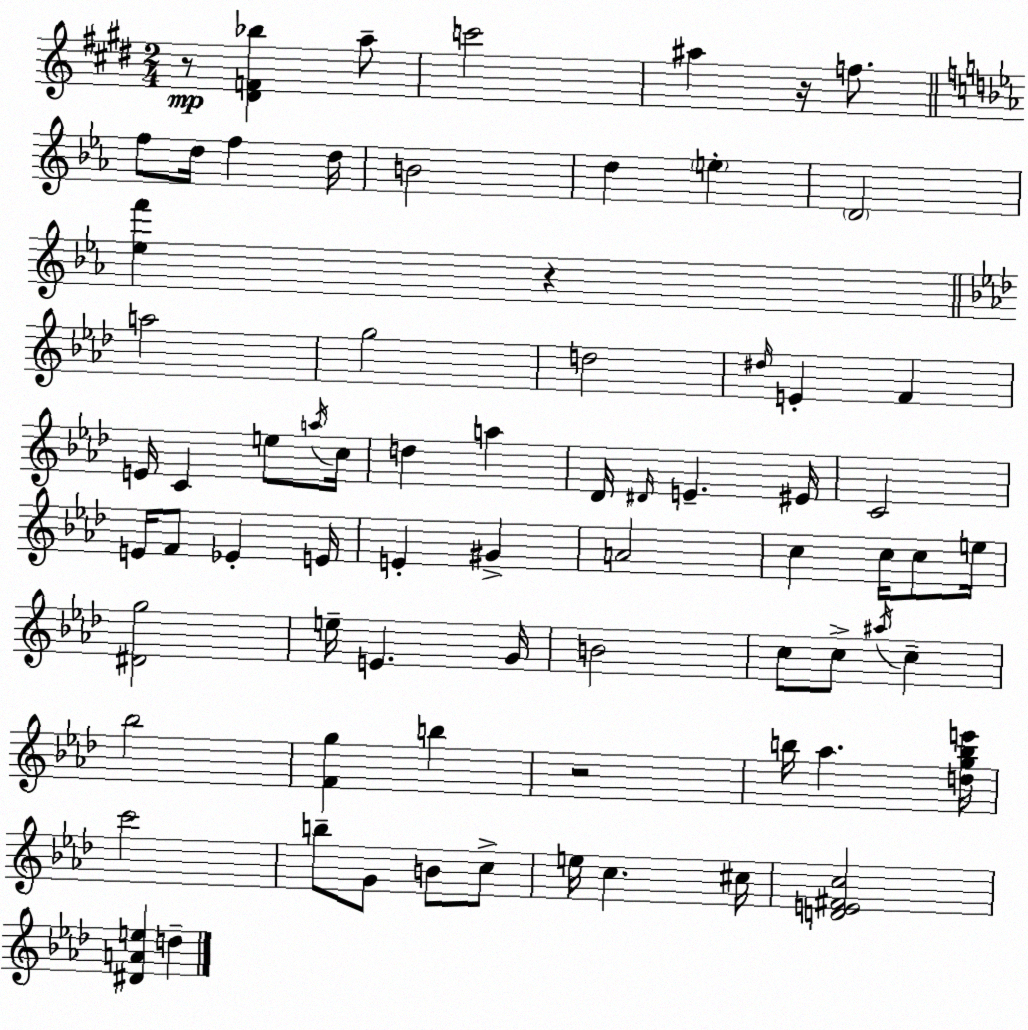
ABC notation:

X:1
T:
M:2/4
L:1/8
K:E
!mp!z [D=F_b]2 !tenuto!a | =c'4 | ^a2 z/2 =f3/2 ||
K:Cm
f d/2 f2 d/2 | =B4 | d2 .=e2 | D4 |
[ef']2 z2 ||
K:Ab
=a4 | g4 | =d4 | {^d/2} .=E2 F2 |
=E/2 C2 =e {/=a/2} c/2 | =d2 =a2 | D/2 {^D/2} !tenuto!=E3 ^E/2 | C4 |
=E/2 F ._E2 =E/2 | .=E2 !accent!^G2 | =A4 | c2 c/2 c =e/2 |
[^Dg]4 | !tenuto!=e/2 =E3 G/2 | =B4 | c !accent!c {/^a/2} !tenuto!c2 |
b4 | [Fg]2 =b2 | z4 | =b/2 a3 [=dg=b=e']/2 |
c'4 | !tenuto!=b G =B !accent!c | =e/2 c3 ^c/2 | [=D=E^Fc]4 |
[^D=A=e]2 !tenuto!=d2 |]